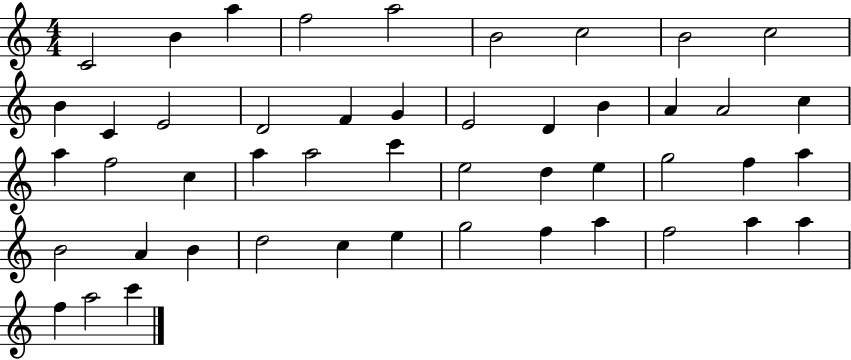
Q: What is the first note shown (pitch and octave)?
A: C4